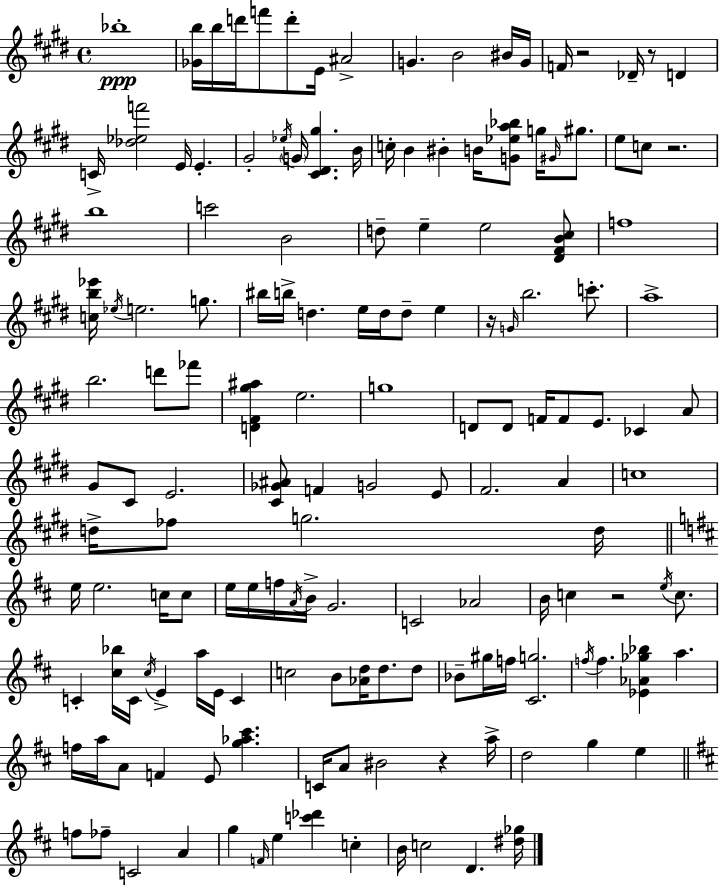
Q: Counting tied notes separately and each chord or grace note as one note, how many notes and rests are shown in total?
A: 153